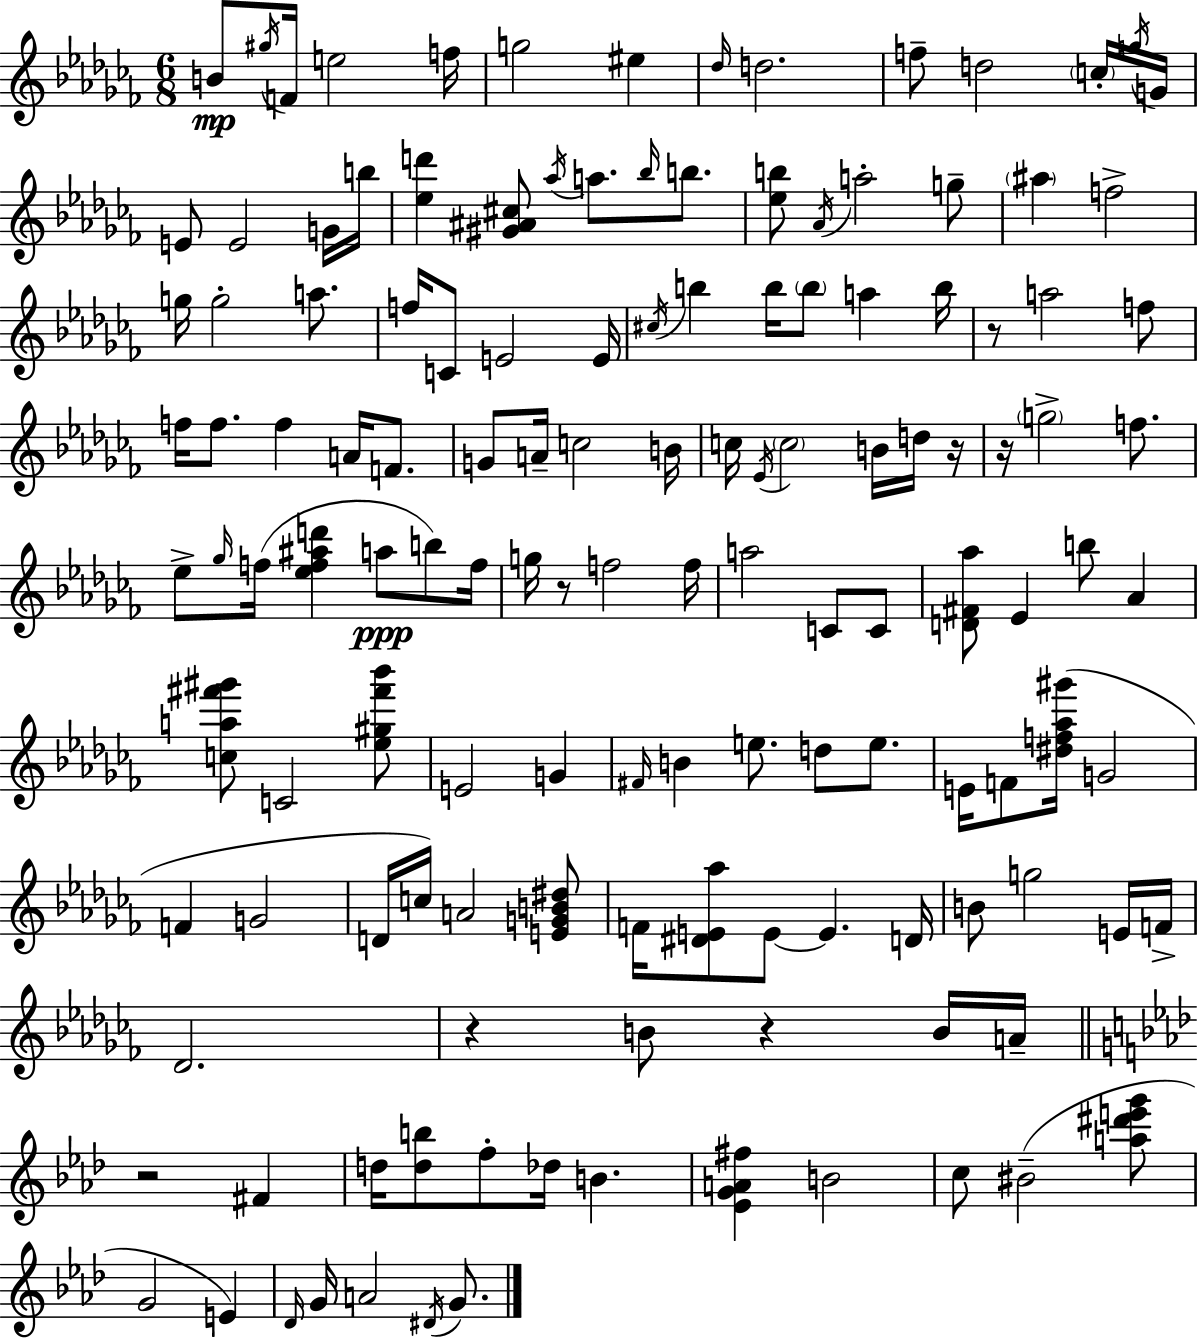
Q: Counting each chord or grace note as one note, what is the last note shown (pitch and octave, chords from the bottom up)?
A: G4